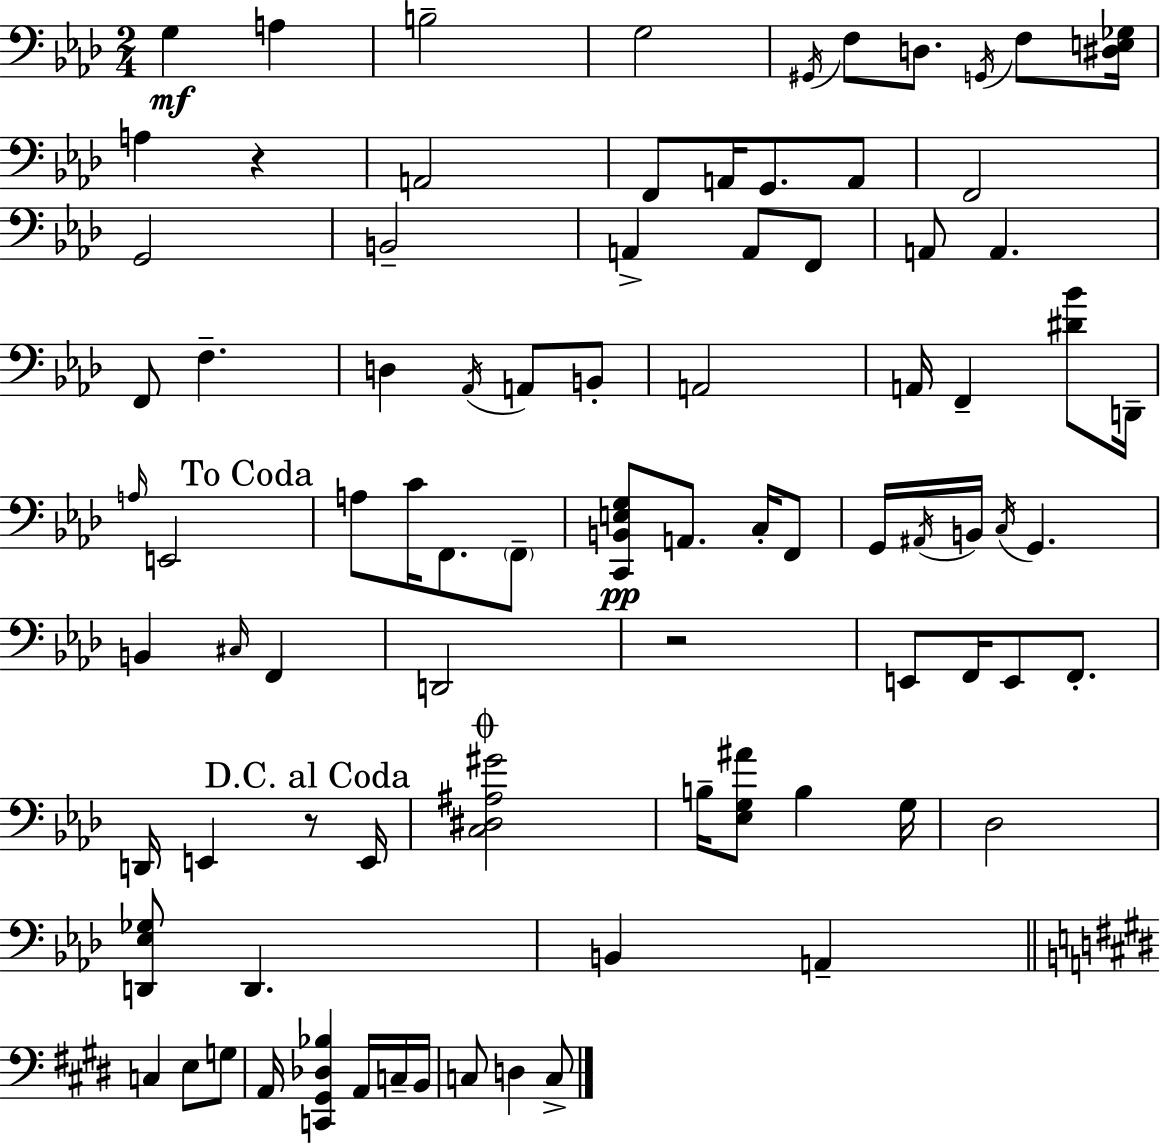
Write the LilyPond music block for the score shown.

{
  \clef bass
  \numericTimeSignature
  \time 2/4
  \key aes \major
  g4\mf a4 | b2-- | g2 | \acciaccatura { gis,16 } f8 d8. \acciaccatura { g,16 } f8 <dis e ges>16 | \break a4 r4 | a,2 | f,8 a,16 g,8. a,8 | f,2 | \break g,2 | b,2-- | a,4-> a,8 f,8 | a,8 a,4. | \break f,8 f4.-- | d4 \acciaccatura { aes,16 } a,8 b,8-. | a,2 | a,16 f,4-- <dis' bes'>8 d,16-- | \break \grace { a16 } e,2 | \once \override Score.RehearsalMark.break-visibility = #begin-of-line-invisible \once \override Score.RehearsalMark.self-alignment-X = #RIGHT \mark "To Coda" a8 c'16 f,8. \parenthesize f,8-- | <c, b, e g>8\pp a,8. c16-. f,8 | g,16 \acciaccatura { ais,16 } b,16 \acciaccatura { c16 } g,4. | \break b,4 \grace { cis16 } f,4 | d,2 | r2 | e,8 f,16 e,8 f,8.-. | \break d,16 e,4 r8 e,16 | \once \override Score.RehearsalMark.break-visibility = #begin-of-line-invisible \once \override Score.RehearsalMark.self-alignment-X = #RIGHT \mark "D.C. al Coda" <>^\markup { \musicglyph "scripts.coda" } <c dis ais gis'>2 | b16-- <ees g ais'>8 b4 g16 | des2 | \break <d, ees ges>8 d,4. | b,4 a,4-- | \bar "||" \break \key e \major c4 e8 g8 | a,16 <c, gis, des bes>4 a,16 c16-- b,16 | c8 d4 c8-> | \bar "|."
}